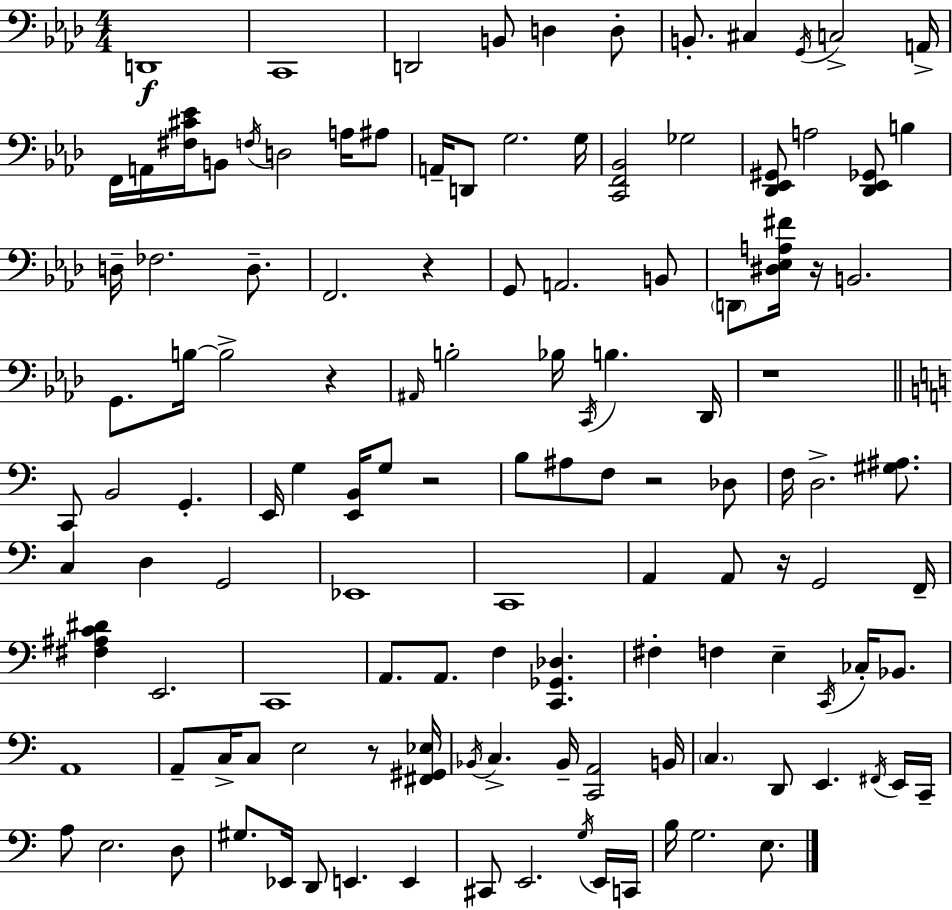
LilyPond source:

{
  \clef bass
  \numericTimeSignature
  \time 4/4
  \key aes \major
  d,1\f | c,1 | d,2 b,8 d4 d8-. | b,8.-. cis4 \acciaccatura { g,16 } c2-> a,16-> | \break f,16 a,16 <fis cis' ees'>16 b,8 \acciaccatura { f16 } d2 a16 ais8 | a,16-- d,8 g2. g16 | <c, f, bes,>2 ges2 | <des, ees, gis,>8 a2 <des, ees, ges,>8 b4 | \break d16-- fes2. d8.-- | f,2. r4 | g,8 a,2. b,8 | \parenthesize d,8 <dis ees a fis'>16 r16 b,2. | \break g,8. b16~ b2-> r4 | \grace { ais,16 } b2-. bes16 \acciaccatura { c,16 } b4. des,16 | r1 | \bar "||" \break \key c \major c,8 b,2 g,4.-. | e,16 g4 <e, b,>16 g8 r2 | b8 ais8 f8 r2 des8 | f16 d2.-> <gis ais>8. | \break c4 d4 g,2 | ees,1 | c,1 | a,4 a,8 r16 g,2 f,16-- | \break <fis ais c' dis'>4 e,2. | c,1 | a,8. a,8. f4 <c, ges, des>4. | fis4-. f4 e4-- \acciaccatura { c,16 } ces16-. bes,8. | \break a,1 | a,8-- c16-> c8 e2 r8 <fis, gis, ees>16 | \acciaccatura { bes,16 } c4.-> bes,16-- <c, a,>2 b,16 | \parenthesize c4. d,8 e,4. \acciaccatura { fis,16 } e,16 c,16-- | \break a8 e2. d8 | gis8. ees,16 d,8 e,4. e,4 | cis,8 e,2. \acciaccatura { g16 } e,16 c,16 | b16 g2. e8. | \break \bar "|."
}